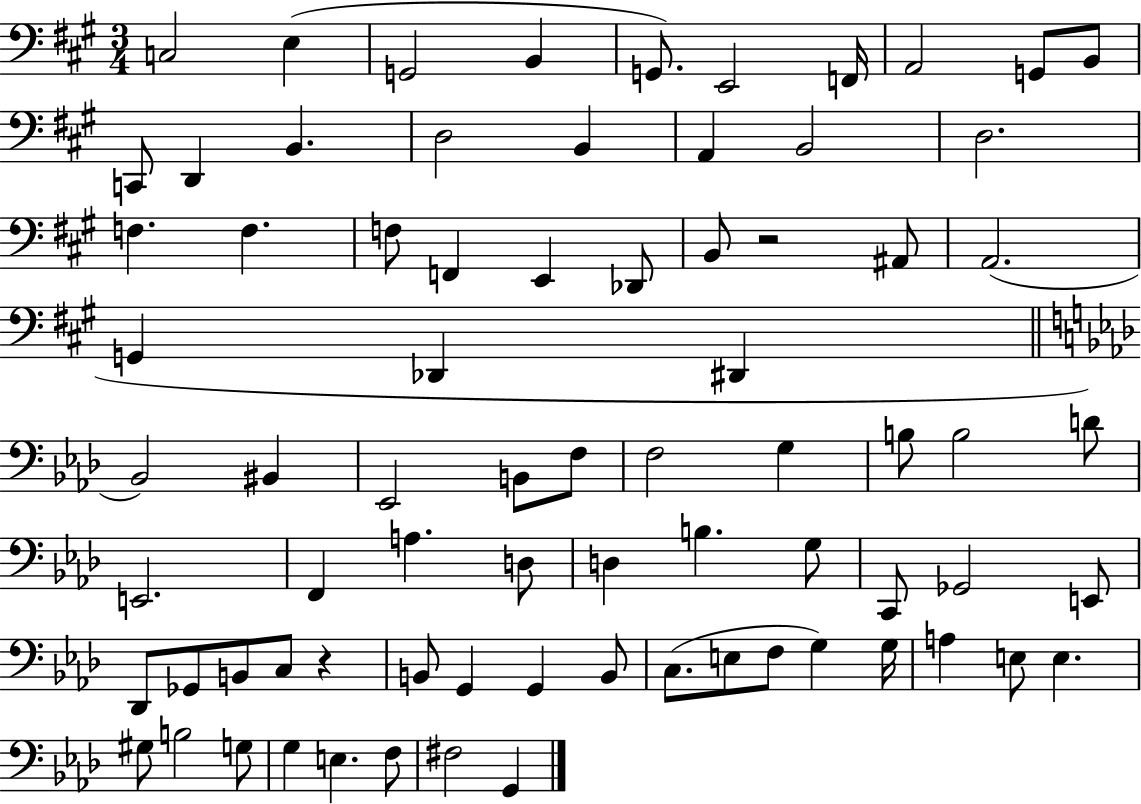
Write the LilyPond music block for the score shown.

{
  \clef bass
  \numericTimeSignature
  \time 3/4
  \key a \major
  c2 e4( | g,2 b,4 | g,8.) e,2 f,16 | a,2 g,8 b,8 | \break c,8 d,4 b,4. | d2 b,4 | a,4 b,2 | d2. | \break f4. f4. | f8 f,4 e,4 des,8 | b,8 r2 ais,8 | a,2.( | \break g,4 des,4 dis,4 | \bar "||" \break \key aes \major bes,2) bis,4 | ees,2 b,8 f8 | f2 g4 | b8 b2 d'8 | \break e,2. | f,4 a4. d8 | d4 b4. g8 | c,8 ges,2 e,8 | \break des,8 ges,8 b,8 c8 r4 | b,8 g,4 g,4 b,8 | c8.( e8 f8 g4) g16 | a4 e8 e4. | \break gis8 b2 g8 | g4 e4. f8 | fis2 g,4 | \bar "|."
}